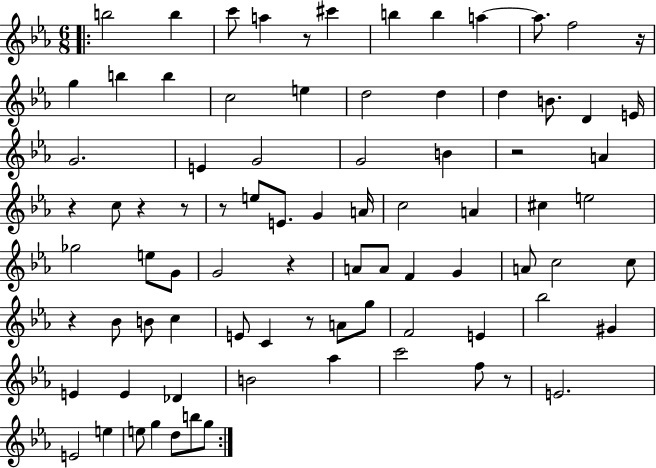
{
  \clef treble
  \numericTimeSignature
  \time 6/8
  \key ees \major
  \repeat volta 2 { \bar ".|:" b''2 b''4 | c'''8 a''4 r8 cis'''4 | b''4 b''4 a''4~ | a''8. f''2 r16 | \break g''4 b''4 b''4 | c''2 e''4 | d''2 d''4 | d''4 b'8. d'4 e'16 | \break g'2. | e'4 g'2 | g'2 b'4 | r2 a'4 | \break r4 c''8 r4 r8 | r8 e''8 e'8. g'4 a'16 | c''2 a'4 | cis''4 e''2 | \break ges''2 e''8 g'8 | g'2 r4 | a'8 a'8 f'4 g'4 | a'8 c''2 c''8 | \break r4 bes'8 b'8 c''4 | e'8 c'4 r8 a'8 g''8 | f'2 e'4 | bes''2 gis'4 | \break e'4 e'4 des'4 | b'2 aes''4 | c'''2 f''8 r8 | e'2. | \break e'2 e''4 | e''8 g''4 d''8 b''8 g''8 | }
}